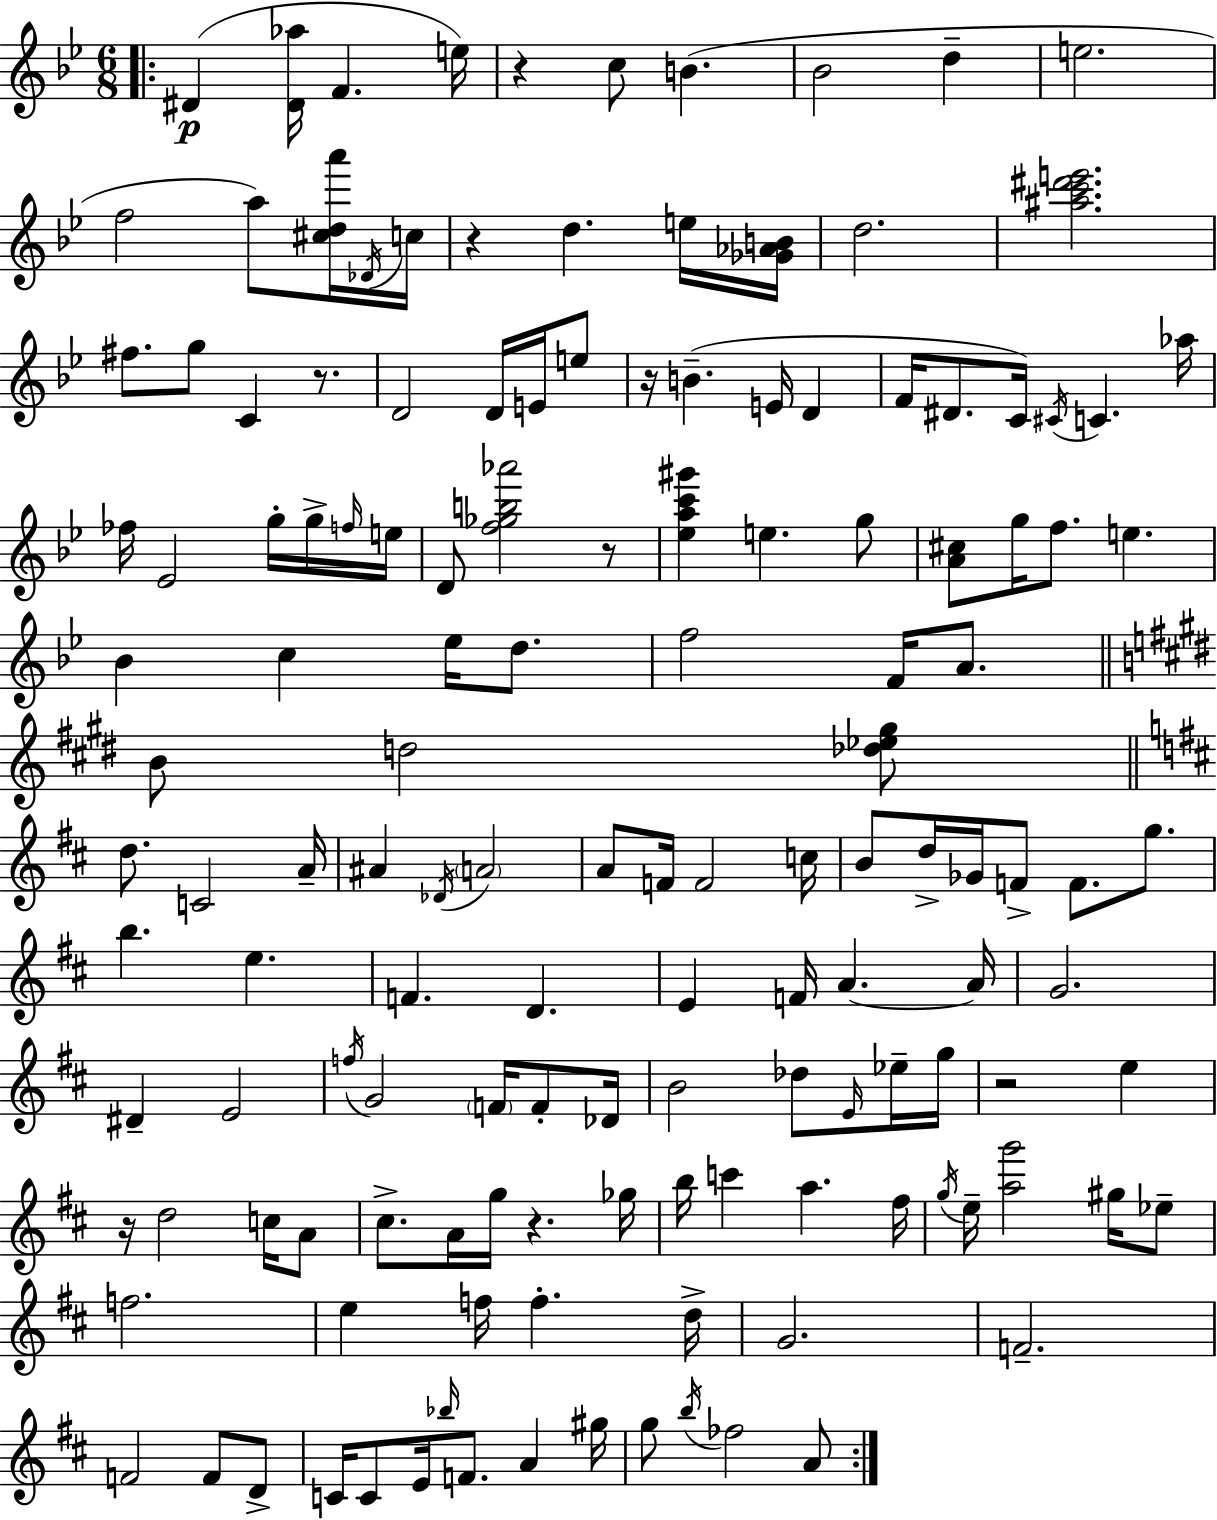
X:1
T:
M:6/8
L:1/8
K:Gm
|: (!p!^D2 [^D_a]/2 F3 =e/2) | z2 c (=B3 | B4 !tenuto!d2 | =e6 |
f4 a) [^cda']/2 {/_D/2} =c/2 | z2 d3 =e/2 [_G_A=B]/2 | d6 | [^ac'^d'=e']6 |
^f3/2 g C2 z3/2 | D4 D/2 =E/2 =e | z/2 (!tenuto!=B3 =E/2 D2 | F/2 ^D3/2 C/2) {/^C/2} =C3 _a/2 |
_f/2 E4 .g/2 !accent!g/2 {=f/2} =e/2 | D [f_g=b_a']4 z | [eac'^g']2 =e3 =g | [A^c] g/2 f3/2 =e3 |
B2 c2 e/2 d3/2 | f4 F/2 A3/2 ||
K:E
B =d4 [_d_eg] ||
K:Bm
d3/2 =C4 !tenuto!A/2 | ^A2 {/_D/2} =A4 | A =F/2 =F4 =c/2 | B !accent!d/2 _G/2 !accent!=F =F3/2 =g3/2 |
b3 e3 | =F3 D3 | E2 =F/2 A3- A/2 | G6 |
!tenuto!^D2 E4 | {/=f/2} G4 =F/2 .=F _D/2 | B4 _d {E/2} !tenuto!_e/2 g/2 | z4 e2 |
z/2 d4 =c/2 A | !accent!c3/2 A/2 g/2 z3 _g/2 | b/2 =c'2 a3 f/2 | {/g/2} !tenuto!e/2 [ag']4 ^g/2 !tenuto!_e |
=f6 | e2 =f/2 .=f3 !accent!d/2 | G6 | !tenuto!=F6 |
=F4 =F !accent!D | =C/2 =C E/2 {_b/2} =F3/2 A2 ^g/2 | g {/b/2} _f4 A :|